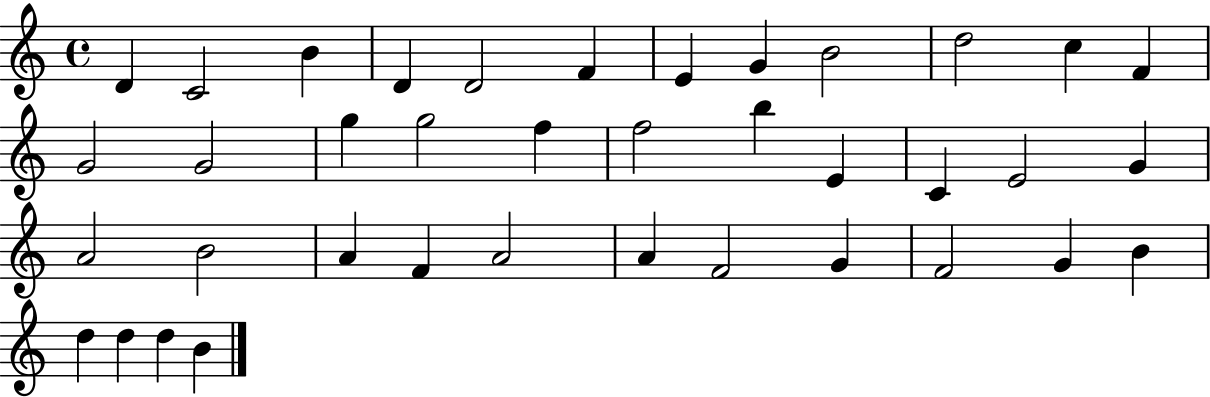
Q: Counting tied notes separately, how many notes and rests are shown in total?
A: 38